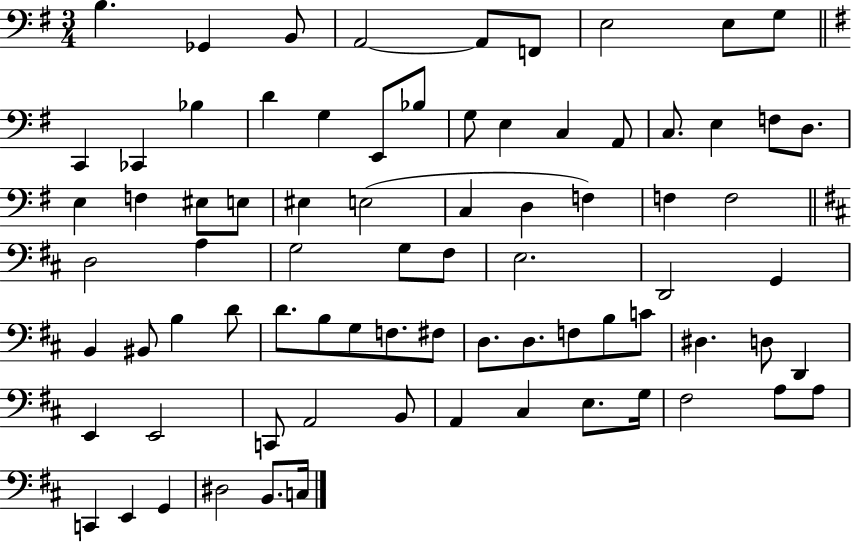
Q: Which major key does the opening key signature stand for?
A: G major